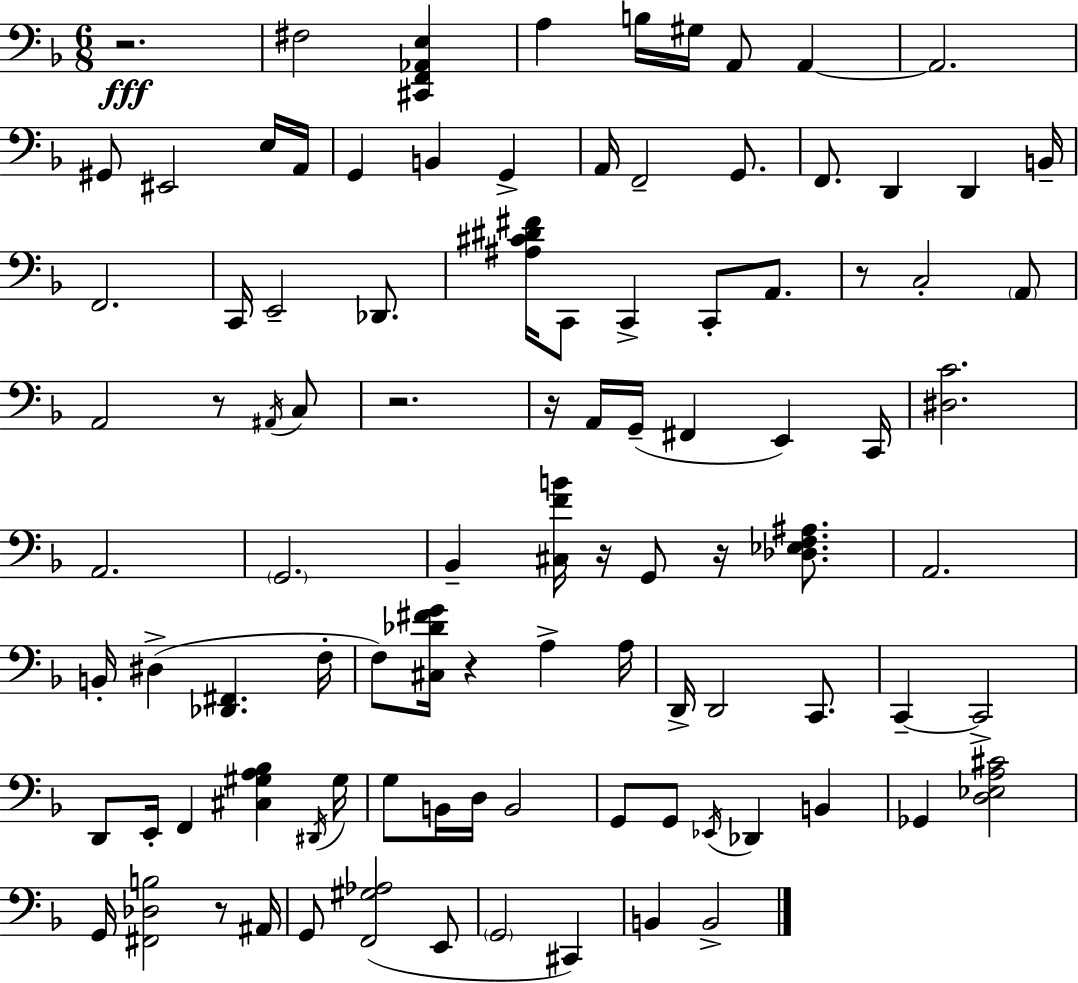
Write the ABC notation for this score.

X:1
T:
M:6/8
L:1/8
K:Dm clef=bass
!fff!z6 | ^F,4 [^C,,=F,,_A,,E,]2 | A,2 =B,/2 ^G,/2 A,, A,,2- | A,,6 |
^G,, ^E,,4 =E,/2 A,,/2 | G,,2 =B,,2 !accent!G,,2 | A,,/2 !tenuto!F,,4 G,,3/2 | F,,3/2 D,,2 D,,2 !tenuto!=B,,/2 |
F,,6 | C,,/2 !tenuto!E,,4 _D,,3/2 | [^A,^C^D^F]/2 =C,, !accent!=C,,2 .=C,, =A,,3/2 | z .C,4 A,, |
A,,4 z {/^A,,/2} C, | z6 | z/2 A,,/2 (!tenuto!G,,/2 ^F,,2 E,,2) C,,/2 | [^D,C]6 |
A,,6 | G,,6 | !tenuto!B,,2 [^C,F=B]/2 z/2 G,, z/2 [_D,_E,F,^A,]3/2 | A,,6 |
.=B,,/2 (!accent!^D,2 [_D,,^F,,]3 .=F,/2 | F,) [^C,_D^FG]/2 z2 !accent!A,2 A,/2 | !accent!D,,/2 D,,4 C,,3/2 | !tenuto!C,,2- !accent!C,,4 |
D,, .E,,/2 F,,2 [^C,^G,A,B,]2 {/^D,,/2} ^G,/2 | G, =B,,/2 D,/2 =B,,4 | G,, G,, {/_E,,/2} _D,,2 =B,,2 | _G,,2 [D,_E,A,^C]4 |
G,,/2 [^F,,_D,=B,]4 z ^A,,/2 | G,, ([F,,^G,_A,]4 E,, | G,,4 ^C,,2) | =B,,2 !accent!=B,,4 |]